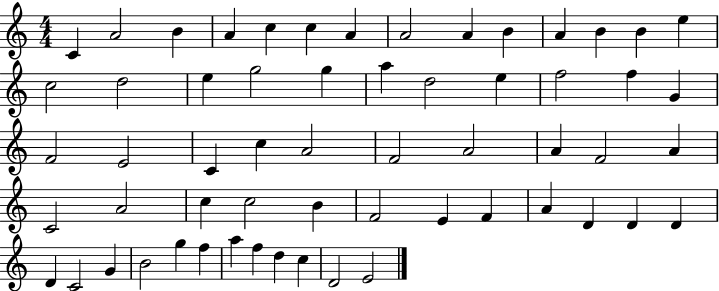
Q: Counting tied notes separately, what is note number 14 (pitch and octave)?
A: E5